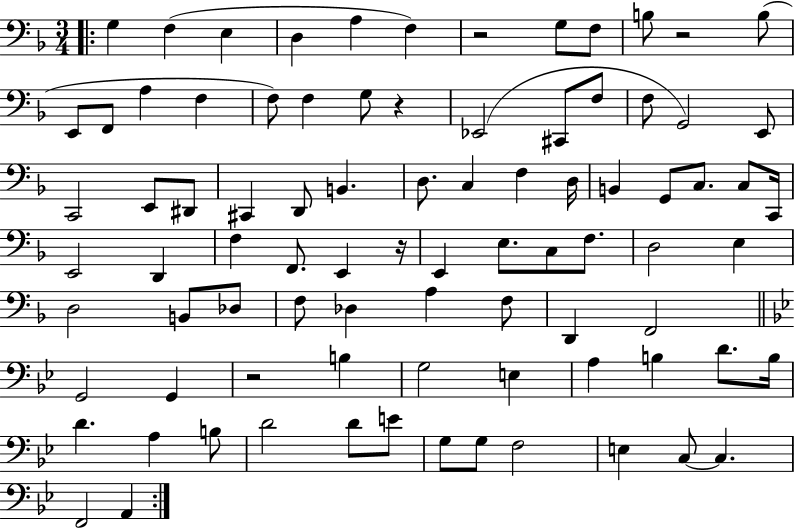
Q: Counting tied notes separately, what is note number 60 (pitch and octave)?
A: G2